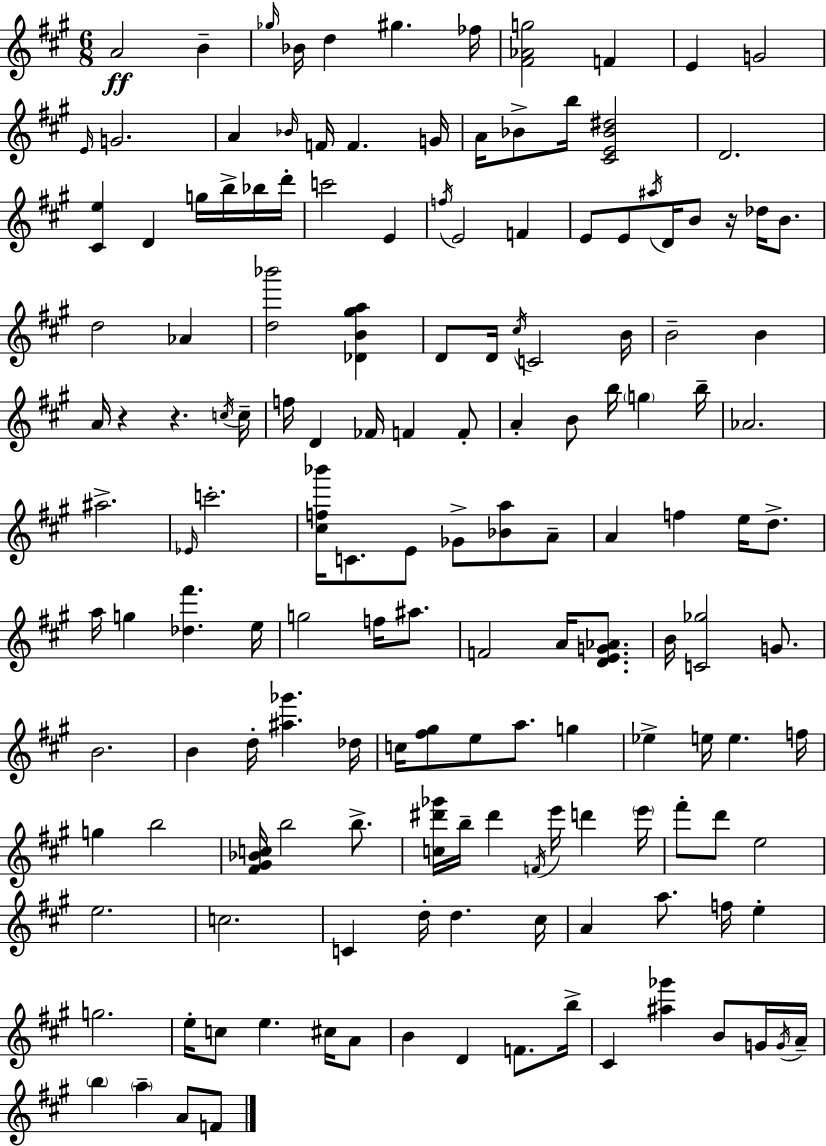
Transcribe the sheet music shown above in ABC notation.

X:1
T:
M:6/8
L:1/8
K:A
!ff!A4 !tenuto!B2 | {_g/2} _B/2 d2 ^g3 _f/2 | [F_A=g]4 =F2 | E2 =G4 |
{E/2} =G6 | A2 {_B/2} =F/2 =F3 =G/2 | A/2 !accent!_B =b/2 [CE_B^d]4 | D6 |
[Ce]2 D2 =g/2 !accent!b/2 _b/2 .d'/2 | =c'4 E2 | {/=f/2} E4 =F2 | E E {/^a/2} D/2 B z/2 _d/2 B3/2 |
d4 _A2 | [d_b']4 [_D=Bga]2 | D D/2 {/c/2} =C4 B/2 | !tenuto!B4 B2 |
A/2 z2 z3 {/=c/2} !tenuto!=c/2 | =f/2 D2 _F/2 =F2 .=F | .A2 B b/2 =g2 !tenuto!b/2 | _A6 |
!accent!^a6 | {_E/2} .=c'6 | [c=f_b']/2 =C3/2 E !accent!_G [_Ba] !tenuto!A | A2 =f2 e/2 !accent!d3/2 |
a/2 =g2 [_df']3 e/2 | =g4 =f/2 ^a3/2 | =F4 A/2 [DE=G_A]3/2 | B/2 [=C_g]4 =G3/2 |
B6 | B2 .d/2 [^a_g']3 _d/2 | =c/2 [fg] e a3/2 =g2 | !accent!_e2 =e/2 =e3 =f/2 |
=g2 b4 | [FG_B=c]/2 =b4 !accent!=b3/2 | [=c^d'_g']/2 !tenuto!b/2 ^d'2 {/=F/2} e'/2 =d'2 e'/2 | .f' d' e4 |
e6 | =c6 | =C2 .d/2 d3 ^c/2 | A2 a3/2 =f/2 .e2 |
=g6 | .e/2 =c e3 ^c/2 A | B2 D2 =F3/2 !accent!b/2 | C2 [^a_g']2 B =G/2 {/=G/2} !tenuto!=A/2 |
b2 !tenuto!a2 A =F |]